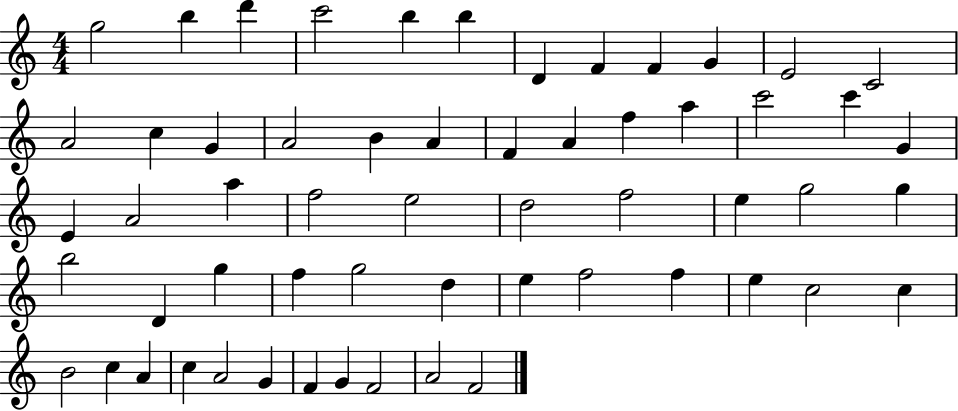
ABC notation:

X:1
T:
M:4/4
L:1/8
K:C
g4 b2 d'2 | c'4 b2 b2 | D2 F2 F2 G2 | E4 C4 |
A4 c2 G2 | A4 B2 A2 | F2 A2 f2 a2 | c'4 c'2 G2 |
E2 A4 a2 | f4 e4 | d4 f4 | e2 g4 g2 |
b4 D2 g2 | f2 g4 d2 | e2 f4 f2 | e2 c4 c2 |
B4 c2 A2 | c2 A4 G2 | F2 G2 F4 | A4 F4 |]